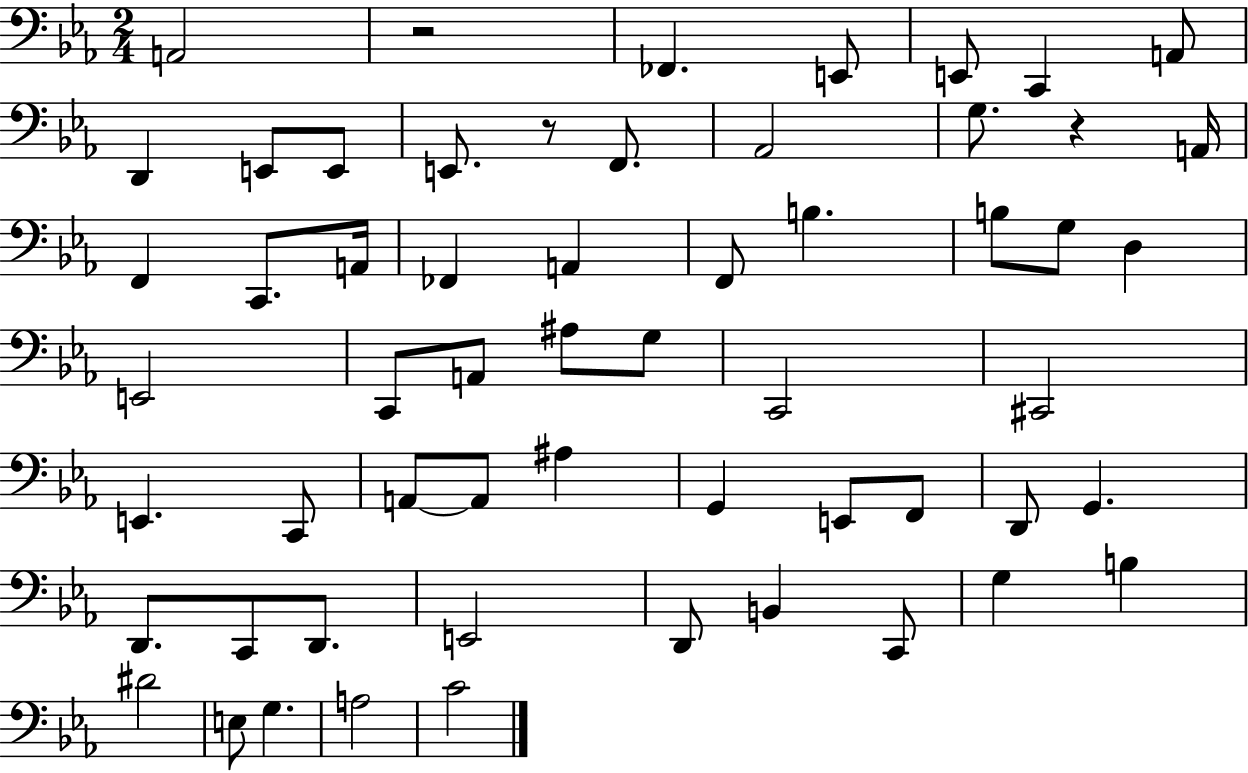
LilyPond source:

{
  \clef bass
  \numericTimeSignature
  \time 2/4
  \key ees \major
  a,2 | r2 | fes,4. e,8 | e,8 c,4 a,8 | \break d,4 e,8 e,8 | e,8. r8 f,8. | aes,2 | g8. r4 a,16 | \break f,4 c,8. a,16 | fes,4 a,4 | f,8 b4. | b8 g8 d4 | \break e,2 | c,8 a,8 ais8 g8 | c,2 | cis,2 | \break e,4. c,8 | a,8~ a,8 ais4 | g,4 e,8 f,8 | d,8 g,4. | \break d,8. c,8 d,8. | e,2 | d,8 b,4 c,8 | g4 b4 | \break dis'2 | e8 g4. | a2 | c'2 | \break \bar "|."
}